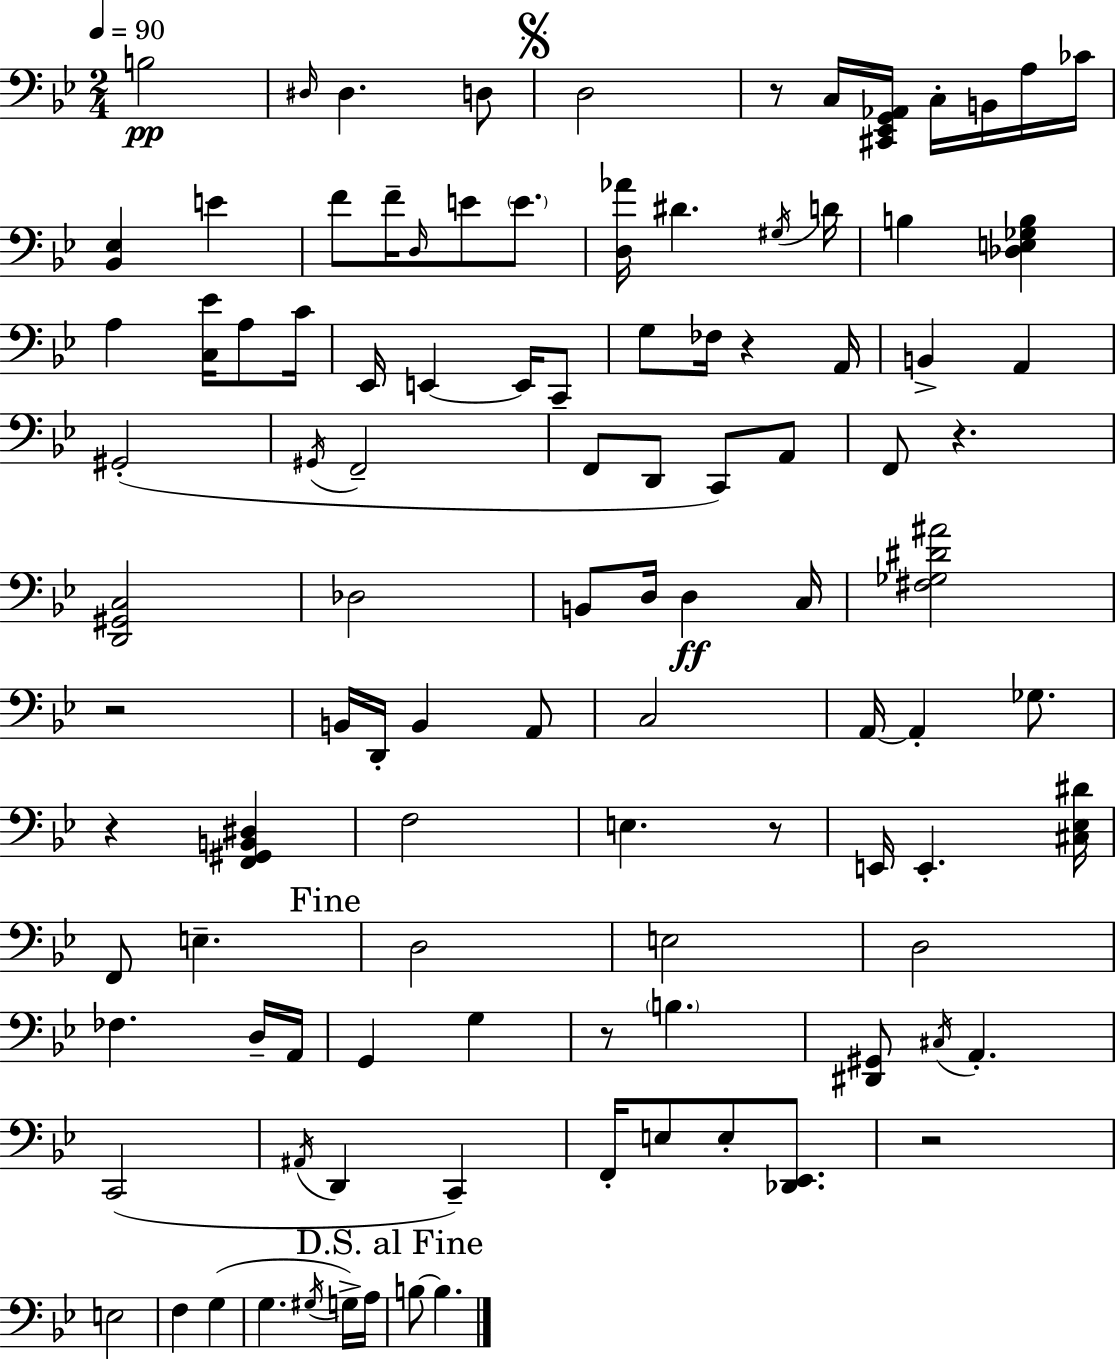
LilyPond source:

{
  \clef bass
  \numericTimeSignature
  \time 2/4
  \key bes \major
  \tempo 4 = 90
  b2\pp | \grace { dis16 } dis4. d8 | \mark \markup { \musicglyph "scripts.segno" } d2 | r8 c16 <cis, ees, g, aes,>16 c16-. b,16 a16 ces'16 | \break <bes, ees>4 e'4 | f'8 f'16-- \grace { d16 } e'8 \parenthesize e'8. | <d aes'>16 dis'4. \acciaccatura { gis16 } d'16 | b4 <des e ges b>4 | \break a4 <c ees'>16 a8 c'16 | ees,16 e,4~ e,16 c,8-- | g8 fes16 r4 a,16 | b,4-> a,4 | \break gis,2-.( | \acciaccatura { gis,16 } f,2-- | f,8 d,8 c,8) a,8 | f,8 r4. | \break <d, gis, c>2 | des2 | b,8 d16 d4\ff c16 | <fis ges dis' ais'>2 | \break r2 | b,16 d,16-. b,4 a,8 | c2 | a,16~ a,4-. ges8. | \break r4 <f, gis, b, dis>4 | f2 | e4. r8 | e,16 e,4.-. <cis ees dis'>16 | \break f,8 e4.-- | \once \override Score.RehearsalMark.break-visibility = #begin-of-line-invisible \once \override Score.RehearsalMark.self-alignment-X = #RIGHT \mark "Fine" d2 | e2 | d2 | \break fes4. d16-- a,16 | g,4 g4 | r8 \parenthesize b4. | <dis, gis,>8 \acciaccatura { cis16 } a,4.-. | \break c,2( | \acciaccatura { ais,16 } d,4 c,4--) | f,16-. e8 e8-. <des, ees,>8. | r2 | \break e2 | f4 g4( | g4. \acciaccatura { gis16 }) g16-> a16 | b8~ b4. | \break \once \override Score.RehearsalMark.break-visibility = #begin-of-line-invisible \once \override Score.RehearsalMark.self-alignment-X = #RIGHT \mark "D.S. al Fine" \bar "|."
}